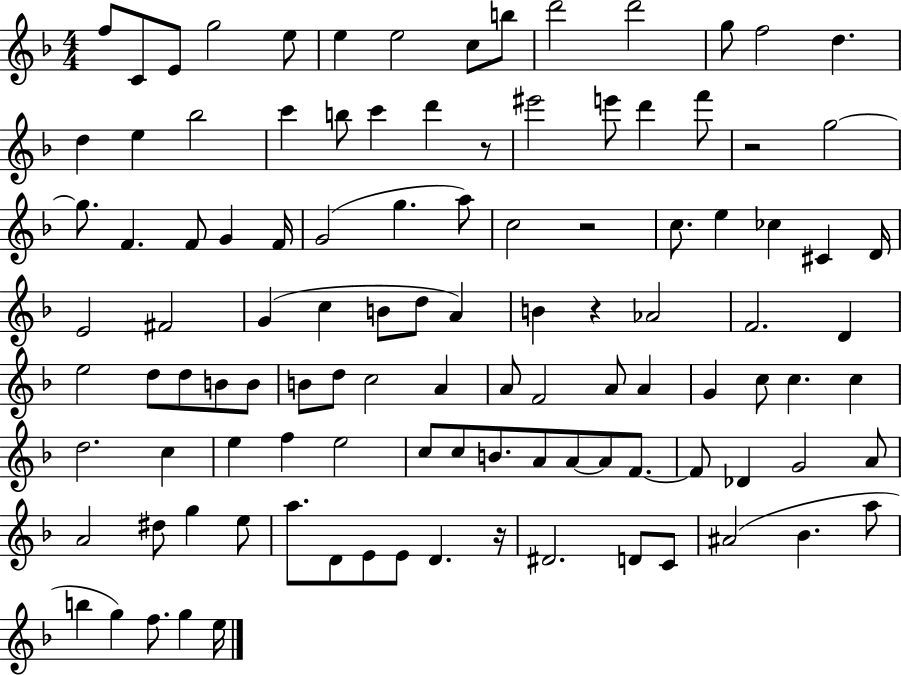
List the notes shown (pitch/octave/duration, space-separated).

F5/e C4/e E4/e G5/h E5/e E5/q E5/h C5/e B5/e D6/h D6/h G5/e F5/h D5/q. D5/q E5/q Bb5/h C6/q B5/e C6/q D6/q R/e E#6/h E6/e D6/q F6/e R/h G5/h G5/e. F4/q. F4/e G4/q F4/s G4/h G5/q. A5/e C5/h R/h C5/e. E5/q Cb5/q C#4/q D4/s E4/h F#4/h G4/q C5/q B4/e D5/e A4/q B4/q R/q Ab4/h F4/h. D4/q E5/h D5/e D5/e B4/e B4/e B4/e D5/e C5/h A4/q A4/e F4/h A4/e A4/q G4/q C5/e C5/q. C5/q D5/h. C5/q E5/q F5/q E5/h C5/e C5/e B4/e. A4/e A4/e A4/e F4/e. F4/e Db4/q G4/h A4/e A4/h D#5/e G5/q E5/e A5/e. D4/e E4/e E4/e D4/q. R/s D#4/h. D4/e C4/e A#4/h Bb4/q. A5/e B5/q G5/q F5/e. G5/q E5/s